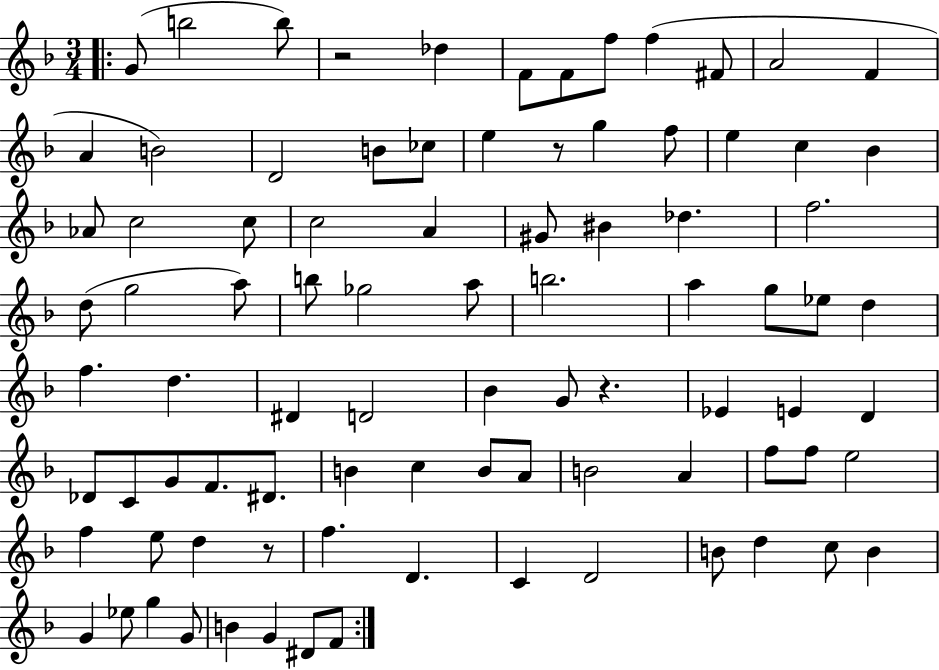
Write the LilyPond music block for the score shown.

{
  \clef treble
  \numericTimeSignature
  \time 3/4
  \key f \major
  \repeat volta 2 { \bar ".|:" g'8( b''2 b''8) | r2 des''4 | f'8 f'8 f''8 f''4( fis'8 | a'2 f'4 | \break a'4 b'2) | d'2 b'8 ces''8 | e''4 r8 g''4 f''8 | e''4 c''4 bes'4 | \break aes'8 c''2 c''8 | c''2 a'4 | gis'8 bis'4 des''4. | f''2. | \break d''8( g''2 a''8) | b''8 ges''2 a''8 | b''2. | a''4 g''8 ees''8 d''4 | \break f''4. d''4. | dis'4 d'2 | bes'4 g'8 r4. | ees'4 e'4 d'4 | \break des'8 c'8 g'8 f'8. dis'8. | b'4 c''4 b'8 a'8 | b'2 a'4 | f''8 f''8 e''2 | \break f''4 e''8 d''4 r8 | f''4. d'4. | c'4 d'2 | b'8 d''4 c''8 b'4 | \break g'4 ees''8 g''4 g'8 | b'4 g'4 dis'8 f'8 | }
}